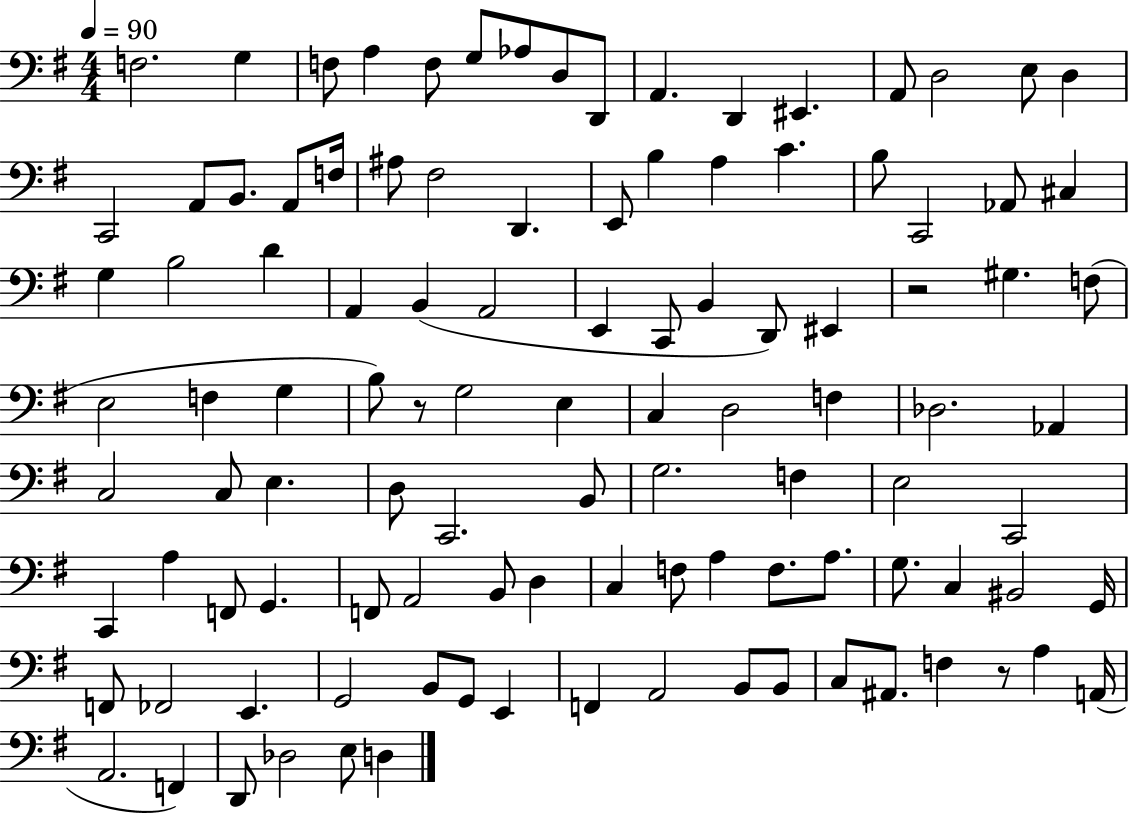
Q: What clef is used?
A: bass